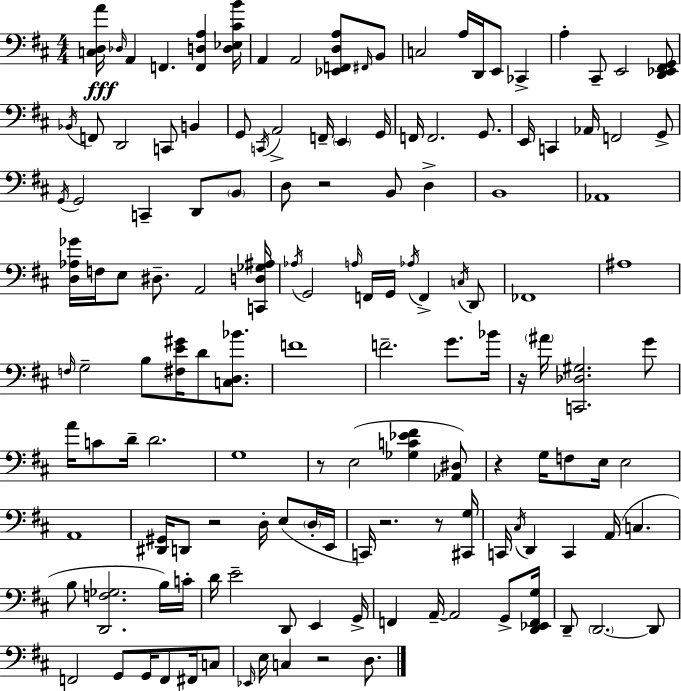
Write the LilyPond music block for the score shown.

{
  \clef bass
  \numericTimeSignature
  \time 4/4
  \key d \major
  <c d a'>16\fff \grace { des16 } a,4 f,4. <f, d a>4 <d ees cis' b'>16 | a,4 a,2 <ees, f, d a>8 \grace { fis,16 } b,8 | c2 a16 d,16 e,8 ces,4-> | a4-. cis,8-- e,2 <d, ees, fis, g,>8 | \break \acciaccatura { bes,16 } f,8 d,2 c,8 b,4 | g,8 \acciaccatura { c,16 } a,2-> f,16-- \parenthesize e,4 g,16 | f,16 f,2. g,8. | e,16 c,4 aes,16 f,2 g,8-> | \break \acciaccatura { g,16 } g,2 c,4-- d,8 \parenthesize b,8 | d8 r2 b,8 d4-> | b,1 | aes,1 | \break <d aes ges'>16 f16 e8 dis8.-- a,2 <c, d ges ais>16 | \acciaccatura { aes16 } g,2 \grace { a16 } f,16 g,16 \acciaccatura { aes16 } f,4-> \acciaccatura { c16 } d,8 | fes,1 | ais1 | \break \grace { f16 } g2-- b8 <fis e' gis'>16 d'8 <c d bes'>8. | f'1 | f'2.-- g'8. bes'16 | r16 \parenthesize ais'16 <c, des gis>2. g'8 | \break a'16 c'8 d'16-- d'2. | g1 | r8 e2( <ges c' ees' fis'>4 <aes, dis>8) | r4 g16 f8 e16 e2 | \break a,1 | <dis, gis,>16 d,8 r2 d16-. e8( \parenthesize d16-. e,16 | c,16) r2. r8 <cis, g>16 | c,16 \acciaccatura { cis16 } d,4 c,4 a,16( c4. | \break b8 <d, f ges>2. b16) c'16-. | d'16 e'2-- d,8 e,4 g,16-> | f,4 a,16--~ a,2 g,8-> <d, ees, f, g>16 | d,8-- \parenthesize d,2.~ d,8 | \break f,2 g,8 g,16 f,8 fis,16 c8 | \grace { ees,16 } e16 c4 r2 d8. | \bar "|."
}